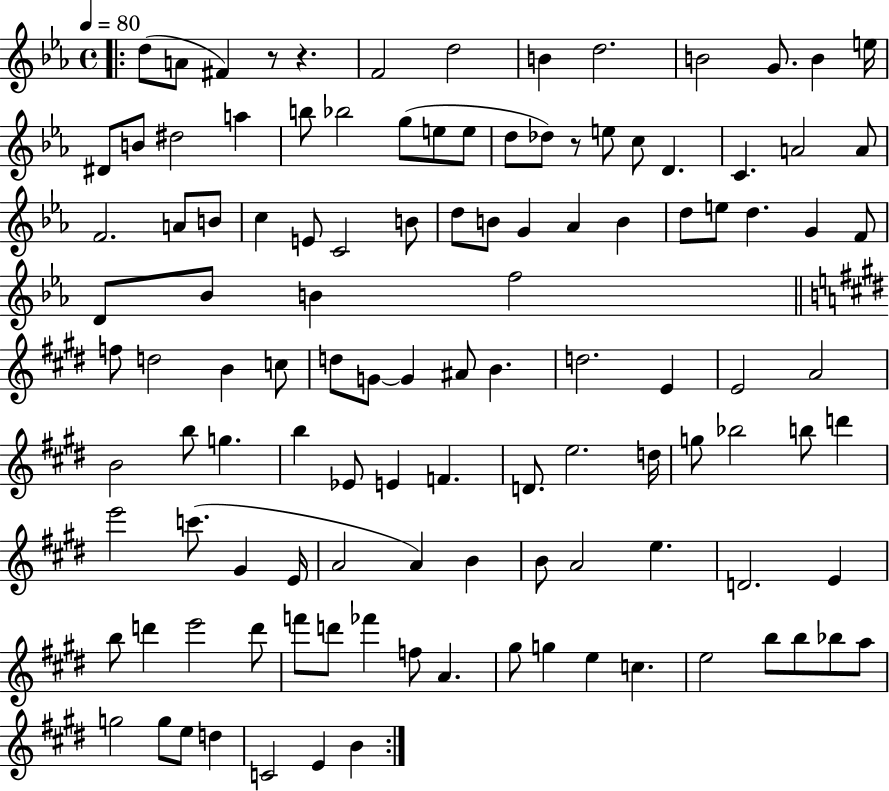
X:1
T:
M:C
L:1/8
Q:1/4=80
K:Eb
|: (d =A ^F2) z z3 | F4 d4 | =B2 d6 | =B4 G3/2 =B2 =e/2 |
^D =B ^d4 =a2 | =b _b4 (g =e =e | d _d) z =e c =D3 | C3 =A4 =A |
F6 =A =B | c2 =E C4 =B | d =B G2 A2 =B2 | d =e d3 G2 F |
D B =B2 f4 ||
K:E
=f =d4 B2 =c | =d =G- =G2 ^A B3 | =d6 E2 | E4 A4 |
B4 b =g3 | b2 _E =E2 =F3 | =D3/2 e6 =d/2 | =g _b4 =b =d'2 |
e'4 (=c'3/2 G2 E/2 | A4 A2) B2 | B A4 e3 | =D6 E2 |
b =d'2 e'4 =d' | =f' =d' _f'2 =f A3 | g =g2 e2 =c3 | e4 b b _b a |
=g4 =g e =d2 | =C4 E2 B2 :|